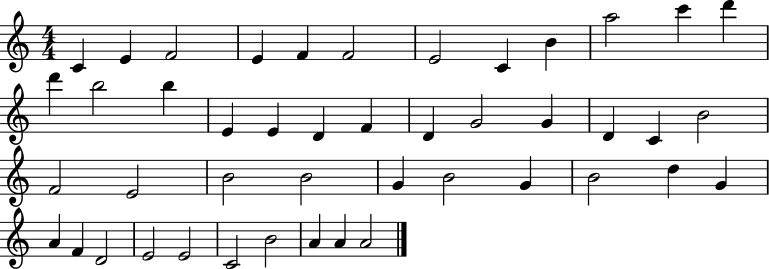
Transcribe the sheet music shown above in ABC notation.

X:1
T:
M:4/4
L:1/8
K:C
C2 E2 F4 | E2 F2 F4 | E4 C2 B2 | a4 c'2 d'2 |
d'2 b4 b2 | E2 E2 D2 F2 | D2 G4 G2 | D2 C2 B4 |
F4 E4 | B4 B4 | G2 B4 G2 | B4 d2 G2 |
A2 F2 D4 | E4 E4 | C4 B4 | A2 A2 A4 |]